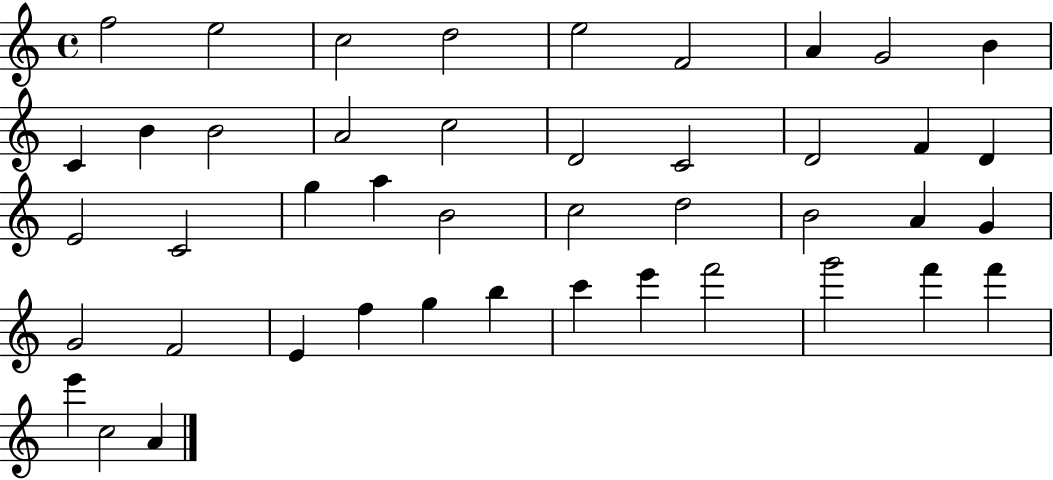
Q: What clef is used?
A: treble